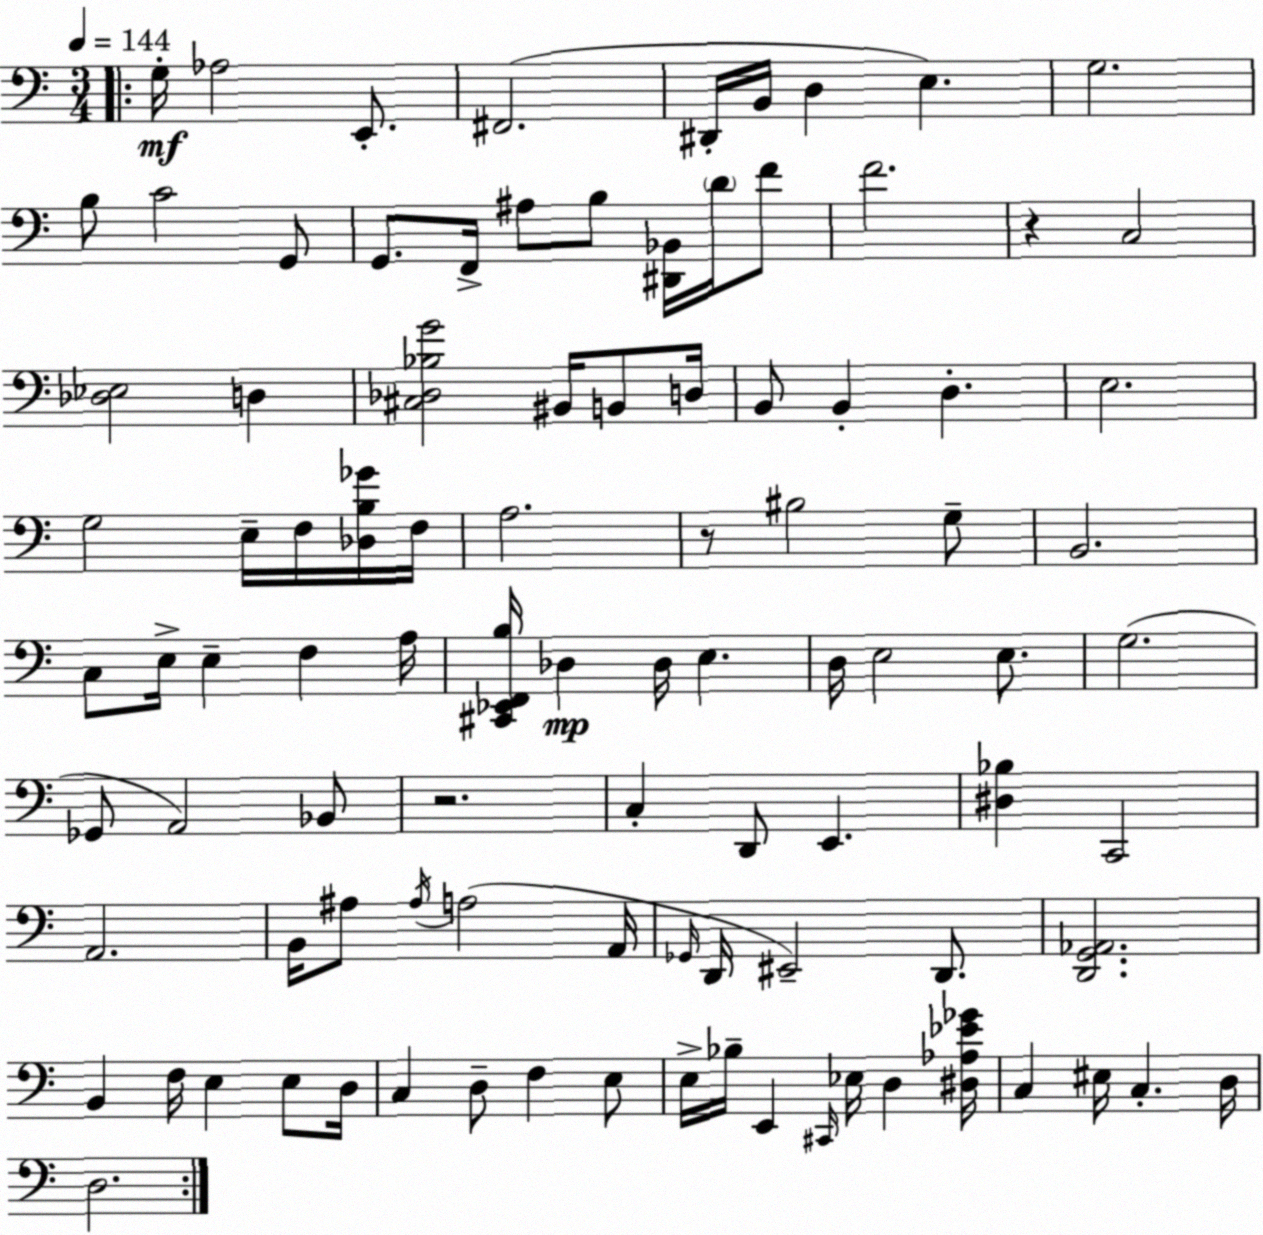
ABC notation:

X:1
T:
M:3/4
L:1/8
Q:1/4=144
K:Am clef=bass
|: !mf!.G,/2 _A,4 .E,,3/2 | (^F,,6 | .^D,,/2 B,,/2 =D,2 E,3) | G,6 |
B, C4 G,, | G,,3/2 !accent!F,,/2 ^A, B, [^D,,_B,,]/2 =D/2 F | F6 | z2 C,4 |
[_D,_E,]4 =D,2 | [^C,_D,_B,G]4 ^B,,/2 =B,, =D,/2 | B,, .B,,2 .D,3 | E,6 |
G,4 !tenuto!E,/2 F,/2 [_D,B,_G]/2 F,/2 | A,6 | z ^B,4 !tenuto!G, | B,,6 |
C, !accent!E,/2 !tenuto!E,2 F,2 A,/2 | [^C,,_E,,F,,B,]/2 !mp!_D,2 _D,/2 =E,3 | D,/2 E,4 E,3/2 | (G,6 |
_G,, A,,4) _B,, | z6 | .C,2 D,, E,,3 | [^D,_B,]2 C,,4 |
A,,6 | B,,/2 ^A, {/^A,/2} (=A,4 =A,,/2 | {_G,,/2} D,,/2 !tenuto!^E,,4) D,,3/2 | [D,,G,,_A,,]6 |
B,,2 F,/2 E,2 E, D,/2 | C,2 !tenuto!D, F,2 E, | !accent!E,/2 !tenuto!_B,/2 E,,2 {^C,,/2} _E,/2 D,2 [^D,_A,_E_G]/2 | C,2 ^E,/2 .C,3 D,/2 |
D,6 :|